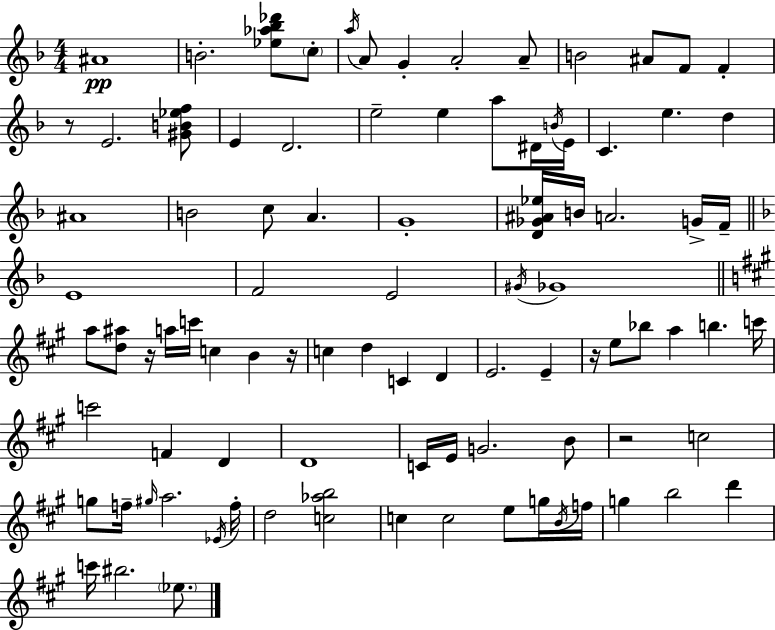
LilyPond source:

{
  \clef treble
  \numericTimeSignature
  \time 4/4
  \key d \minor
  ais'1\pp | b'2.-. <ees'' aes'' bes'' des'''>8 \parenthesize c''8-. | \acciaccatura { a''16 } a'8 g'4-. a'2-. a'8-- | b'2 ais'8 f'8 f'4-. | \break r8 e'2. <gis' b' ees'' f''>8 | e'4 d'2. | e''2-- e''4 a''8 dis'16 \acciaccatura { b'16 } e'16 | c'4. e''4. d''4 | \break ais'1 | b'2 c''8 a'4. | g'1-. | <d' ges' ais' ees''>16 b'16 a'2. g'16-> f'16-- | \break \bar "||" \break \key f \major e'1 | f'2 e'2 | \acciaccatura { gis'16 } ges'1 | \bar "||" \break \key a \major a''8 <d'' ais''>8 r16 a''16 c'''16 c''4 b'4 r16 | c''4 d''4 c'4 d'4 | e'2. e'4-- | r16 e''8 bes''8 a''4 b''4. c'''16 | \break c'''2 f'4 d'4 | d'1 | c'16 e'16 g'2. b'8 | r2 c''2 | \break g''8 f''16-- \grace { gis''16 } a''2. \acciaccatura { ees'16 } f''16-. | d''2 <c'' aes'' b''>2 | c''4 c''2 e''8 g''16 \acciaccatura { b'16 } f''16 | g''4 b''2 d'''4 | \break c'''16 bis''2. \parenthesize ees''8. | \bar "|."
}